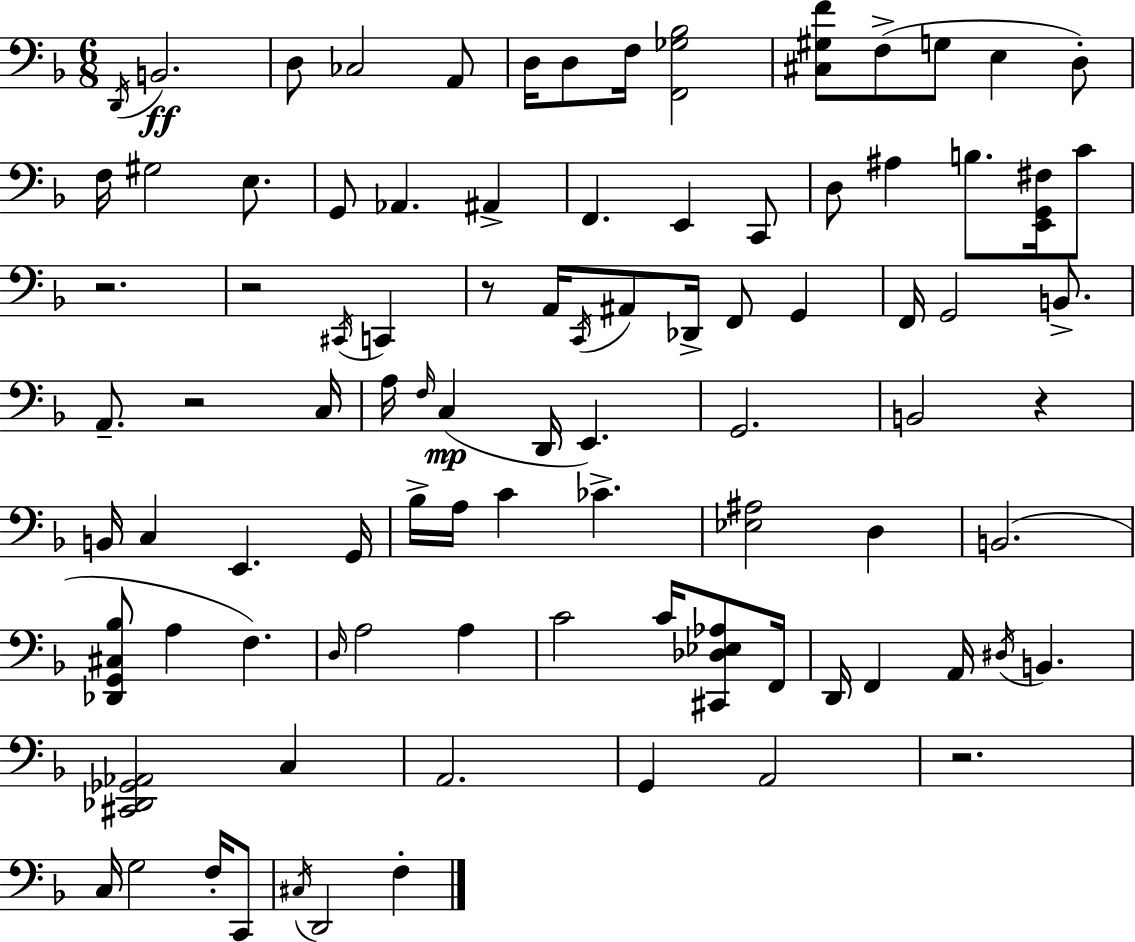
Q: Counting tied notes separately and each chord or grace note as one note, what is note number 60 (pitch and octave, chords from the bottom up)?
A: [Db2,G2,C#3,Bb3]